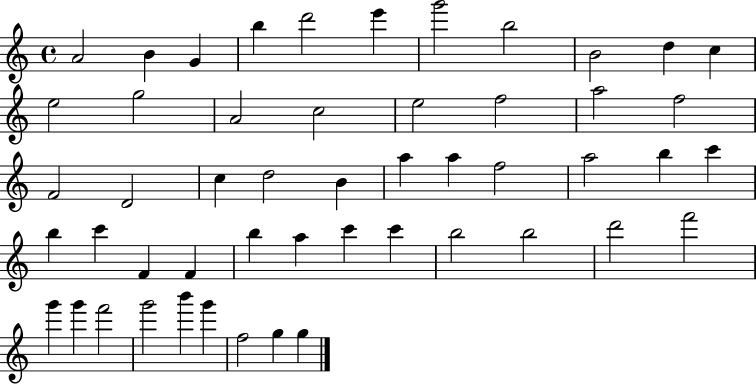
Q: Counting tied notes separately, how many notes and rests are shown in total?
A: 51